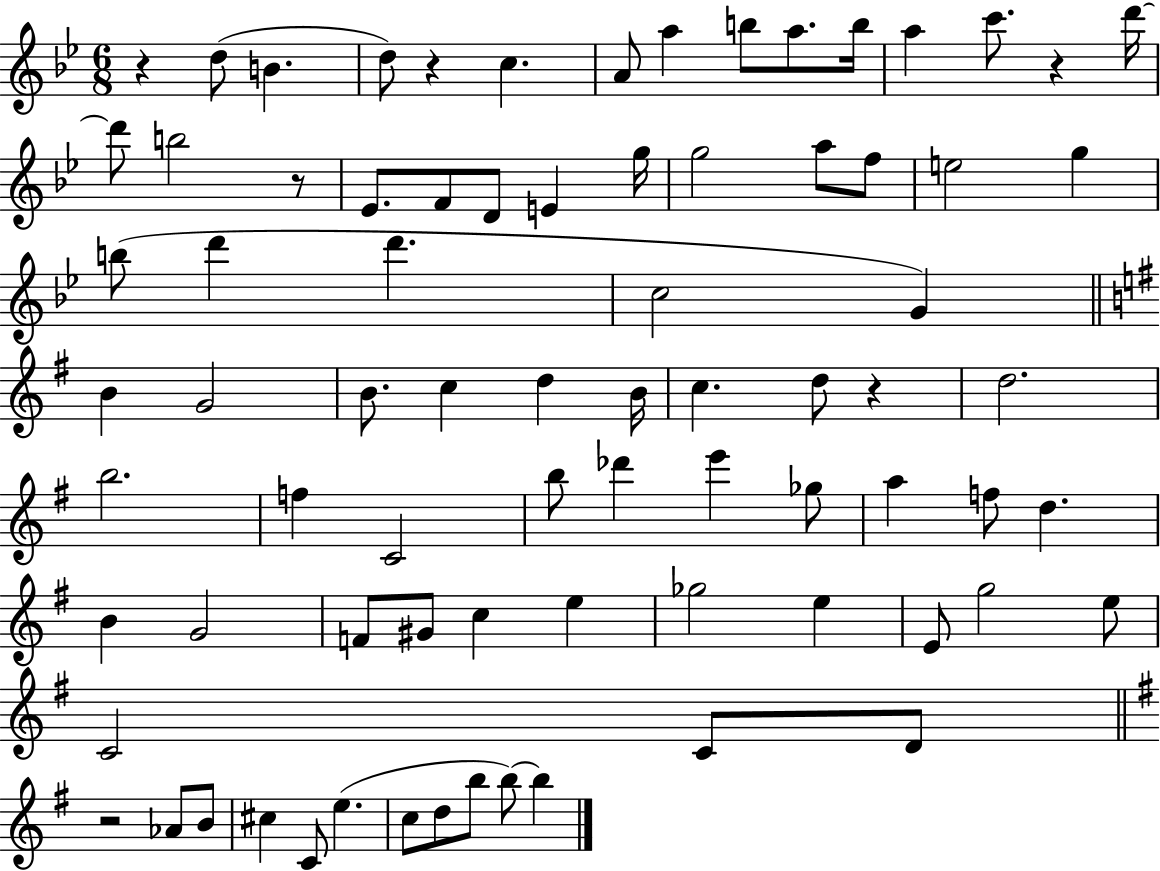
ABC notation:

X:1
T:
M:6/8
L:1/8
K:Bb
z2 (d =B3 | d) z2 c3 | A a2 =b a3/2 =b/2 | a2 c'3/2 z2 d'/2- |
d' =b4 z | E3/2 F D =E2 g/2 | g4 a f | =e4 g2 |
(=b d'2 d'3 | c4 G2) ||
K:Em
B2 G4 | B3/2 c2 d2 B/2 | c3 d z2 | d6 |
b6 | =f2 C4 | b _d'2 e'2 _g | a2 =f d3 |
B2 G4 | =F ^G c2 e2 | _g4 e2 | E g4 e |
C4 C D ||
K:G
z4 _A B | ^c2 =C (e3 | c d b b-) b2 |]